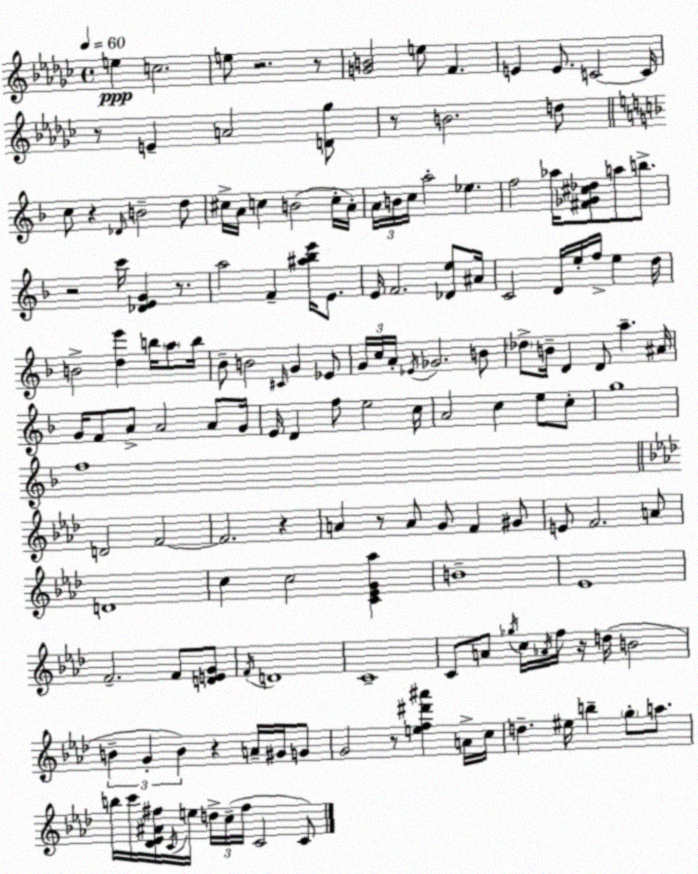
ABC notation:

X:1
T:
M:C
L:1/8
Q:1/4=60
K:Ebm
!ppp!=e2 =c6 | =e z6 z | [=G=B]4 =e F3 | =E2 =E3/2 =C4- =C/2 |
z !tenuto!=E2 =A4 [=Dg] | z =B6 =d ||
K:Dm
c z2 {_D/2} !tenuto!=B4 =d | !accent!^c/2 A/2 =c2 (=B4 .=c/2 .A/2) | (3A/2 =B/2 c/2 .a4 _e3 | f4 _a/2 [^F_G^c_d] =a !accent!=b3/2 |
z4 c'/2 [_DEG]2 z3/2 | a4 !tenuto!F2 [^abe']/2 E3/2 | E/2 F6 [_De] ^A/2 | C4 D/2 .e/2 !accent!f/2 e2 d/2 |
!accent!=B4 [de']2 =b/2 a =b/2 | !tenuto!B =B4 {^C/2} G2 _E | (3G/2 c/2 .A/2 {/_E/2} _G6 =B | !accent!_d !tenuto!=B/2 =D2 =D !tenuto!a3 ^A/2 |
G/2 F !accent!A A4 A G/2 | E/2 D2 f e4 c/2 | A4 c2 e .c | g8 |
f8 ||
K:Ab
=D4 F4- | F6 z2 | =A2 z =A G F2 ^G | =E F6 =A |
=D8 | c2 c4 [CEGa]2 | !tenuto!=B8 | E8 |
!tenuto!F6 F [=D=EG] | {/F/2} =D8 | !tenuto!C8 | C =A {/_g/2} c/2 {/_A/2} f/2 z/2 (=d/2 =B4 |
(3!tenuto!=B2 .G2 =B2) z2 !tenuto!=A/2 ^G/2 =G | G4 z [=ef^d'^a']2 !accent!=A/2 c/2 | !tenuto!=d3 ^e/2 !tenuto!=b2 .g =a3/2 | =b/2 c'/2 [DE^A^f]/2 {/C/2} =e/2 (3!accent!=d/2 (!tenuto!c/2 ^f/2 C4 C) |]